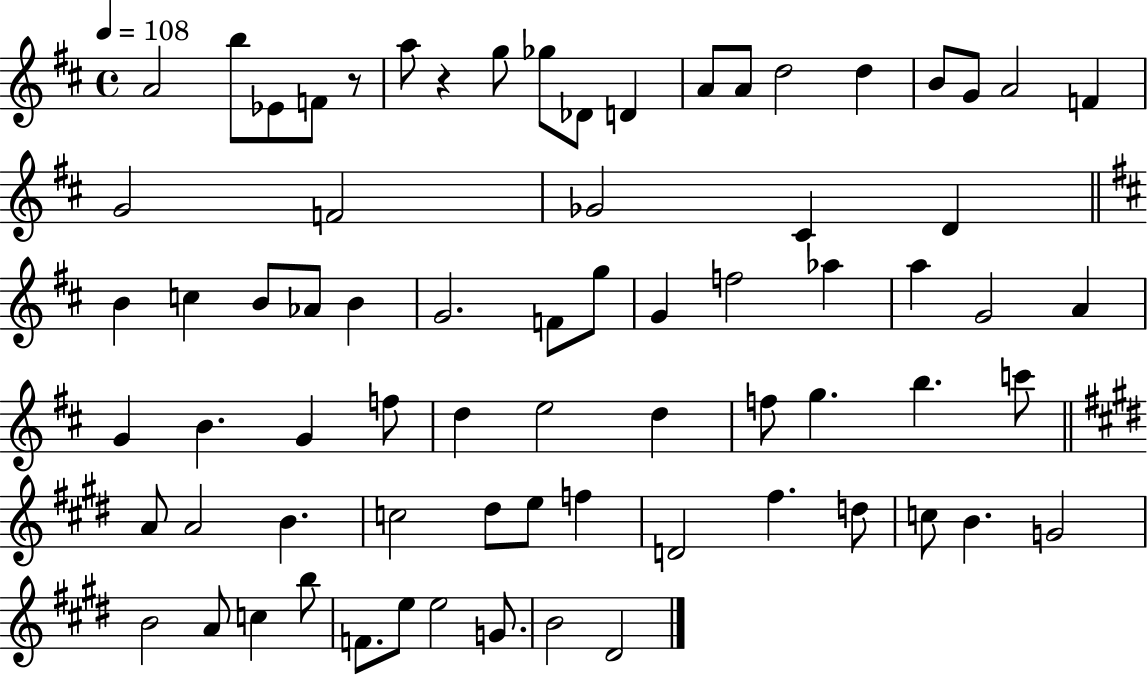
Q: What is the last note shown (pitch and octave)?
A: D#4